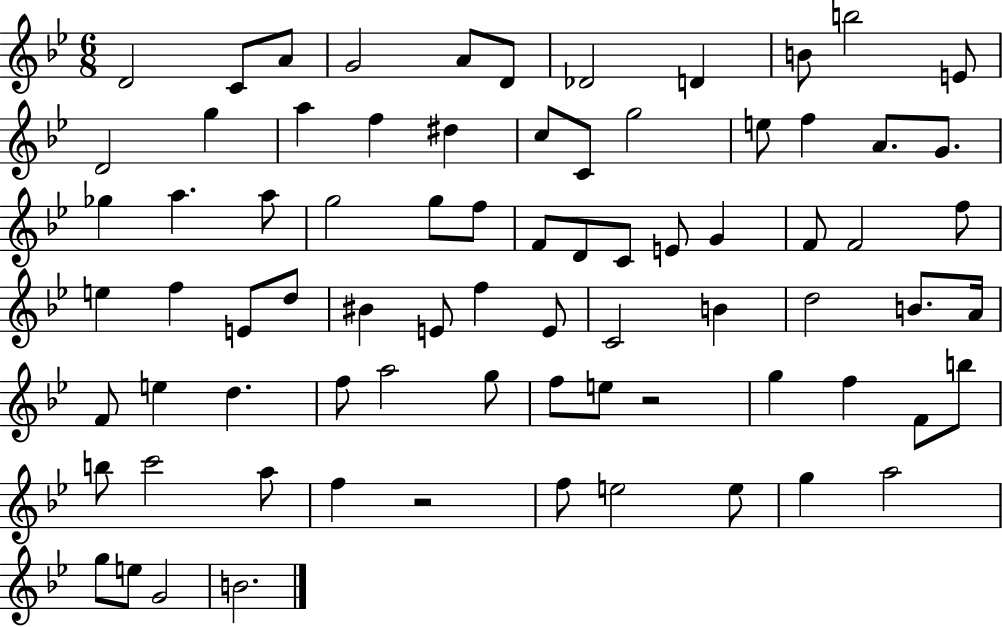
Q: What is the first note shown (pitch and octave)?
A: D4